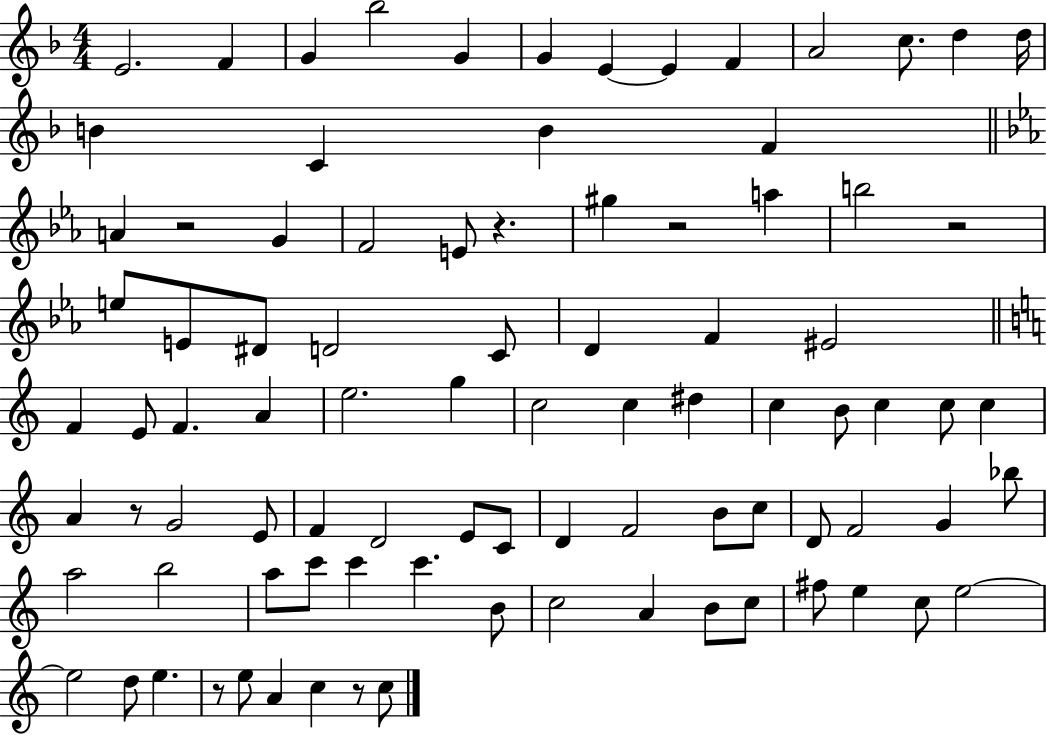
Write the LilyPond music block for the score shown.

{
  \clef treble
  \numericTimeSignature
  \time 4/4
  \key f \major
  e'2. f'4 | g'4 bes''2 g'4 | g'4 e'4~ e'4 f'4 | a'2 c''8. d''4 d''16 | \break b'4 c'4 b'4 f'4 | \bar "||" \break \key ees \major a'4 r2 g'4 | f'2 e'8 r4. | gis''4 r2 a''4 | b''2 r2 | \break e''8 e'8 dis'8 d'2 c'8 | d'4 f'4 eis'2 | \bar "||" \break \key a \minor f'4 e'8 f'4. a'4 | e''2. g''4 | c''2 c''4 dis''4 | c''4 b'8 c''4 c''8 c''4 | \break a'4 r8 g'2 e'8 | f'4 d'2 e'8 c'8 | d'4 f'2 b'8 c''8 | d'8 f'2 g'4 bes''8 | \break a''2 b''2 | a''8 c'''8 c'''4 c'''4. b'8 | c''2 a'4 b'8 c''8 | fis''8 e''4 c''8 e''2~ | \break e''2 d''8 e''4. | r8 e''8 a'4 c''4 r8 c''8 | \bar "|."
}